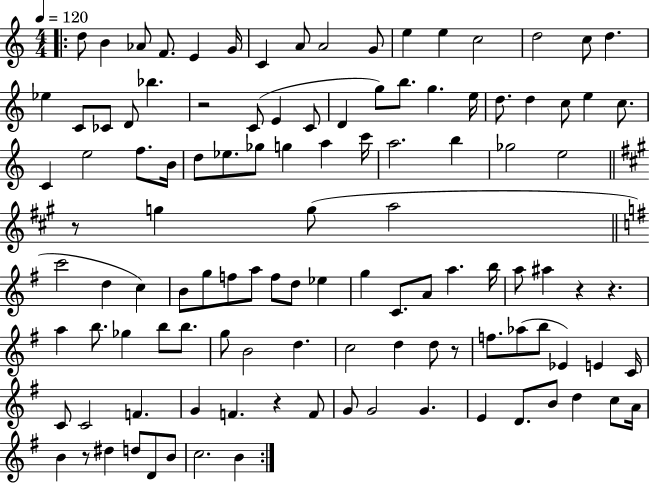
{
  \clef treble
  \numericTimeSignature
  \time 4/4
  \key c \major
  \tempo 4 = 120
  \repeat volta 2 { \bar ".|:" d''8 b'4 aes'8 f'8. e'4 g'16 | c'4 a'8 a'2 g'8 | e''4 e''4 c''2 | d''2 c''8 d''4. | \break ees''4 c'8 ces'8 d'8 bes''4. | r2 c'8( e'4 c'8 | d'4 g''8) b''8. g''4. e''16 | d''8. d''4 c''8 e''4 c''8. | \break c'4 e''2 f''8. b'16 | d''8 ees''8. ges''8 g''4 a''4 c'''16 | a''2. b''4 | ges''2 e''2 | \break \bar "||" \break \key a \major r8 g''4 g''8( a''2 | \bar "||" \break \key e \minor c'''2 d''4 c''4) | b'8 g''8 f''8 a''8 f''8 d''8 ees''4 | g''4 c'8. a'8 a''4. b''16 | a''8 ais''4 r4 r4. | \break a''4 b''8. ges''4 b''8 b''8. | g''8 b'2 d''4. | c''2 d''4 d''8 r8 | f''8. aes''8( b''8 ees'4) e'4 c'16 | \break c'8 c'2 f'4. | g'4 f'4. r4 f'8 | g'8 g'2 g'4. | e'4 d'8. b'8 d''4 c''8 a'16 | \break b'4 r8 dis''4 d''8 d'8 b'8 | c''2. b'4 | }
}